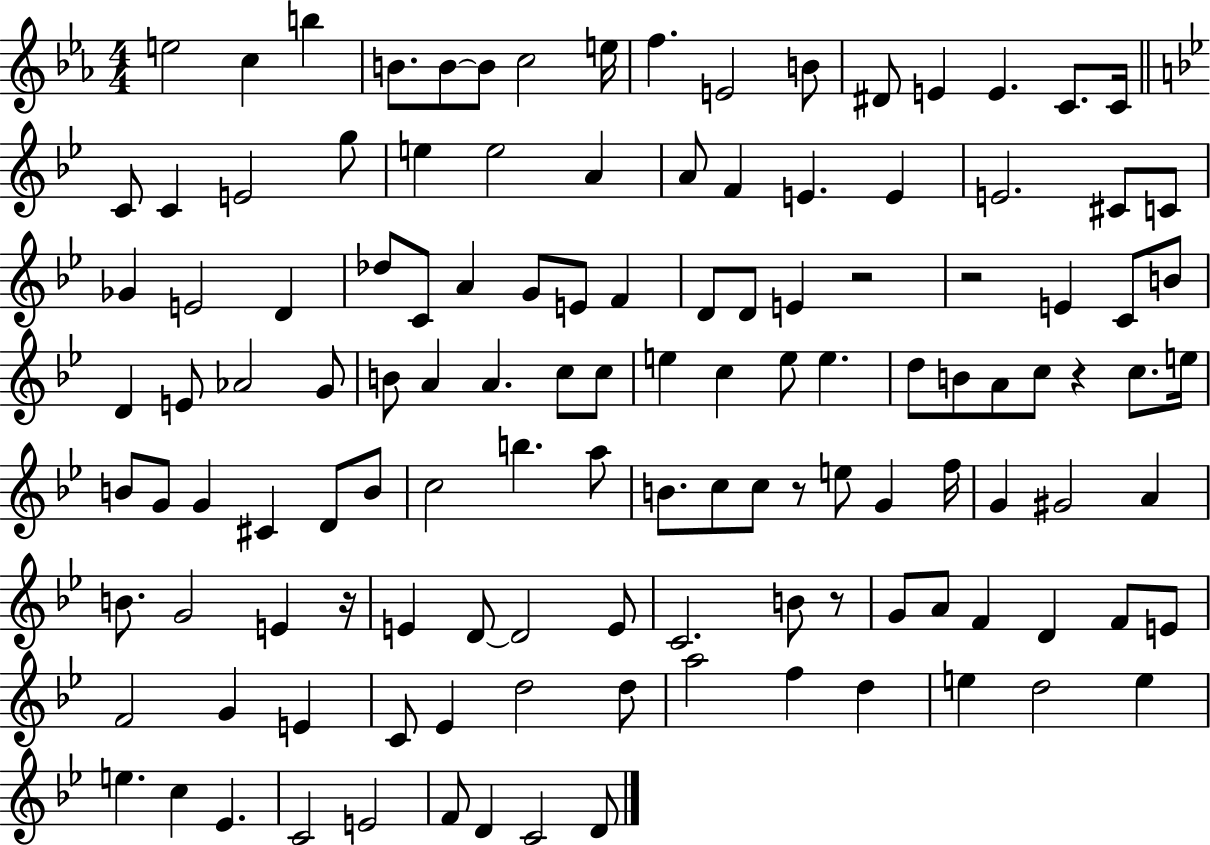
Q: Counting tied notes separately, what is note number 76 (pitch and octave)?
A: C5